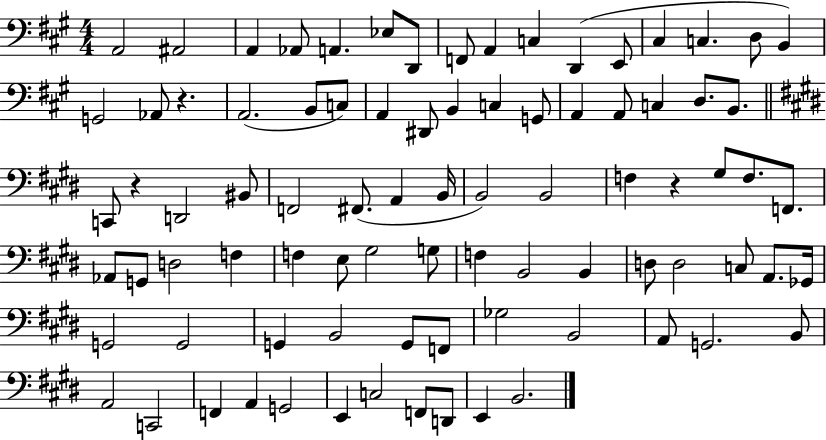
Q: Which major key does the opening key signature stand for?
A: A major